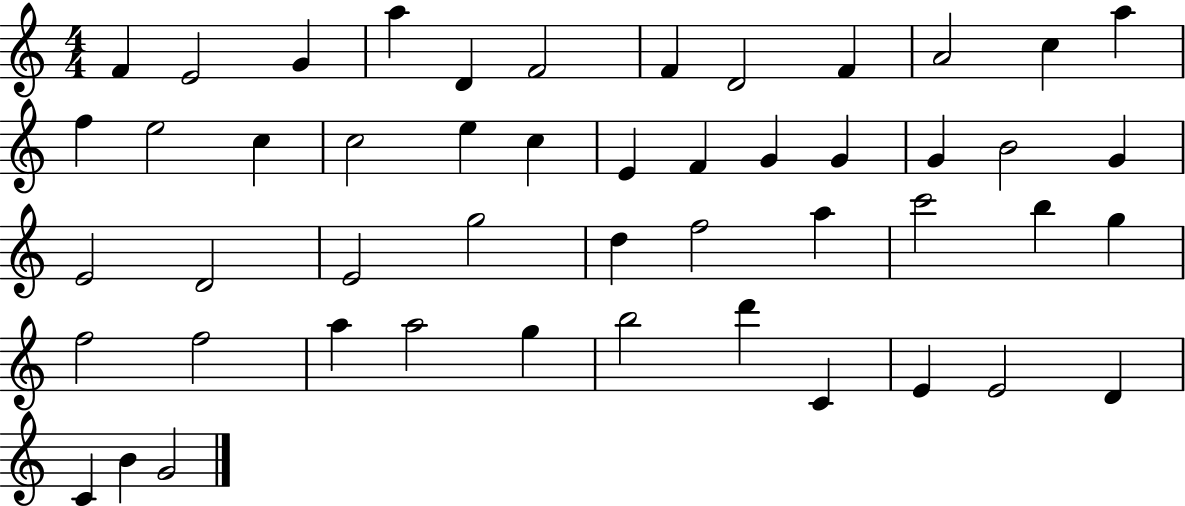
X:1
T:
M:4/4
L:1/8
K:C
F2 E4 G2 | a2 D2 F4 | F2 D4 F2 | A4 c2 a2 |
f2 e4 c2 | c4 e2 c2 | E2 F2 G2 G2 | G2 B4 G2 |
E4 D4 | E4 g4 | d2 f4 a2 | c'4 b2 g2 |
f4 f4 | a2 a4 g2 | b4 d'2 C2 | E2 E4 D2 |
C2 B2 G4 |]